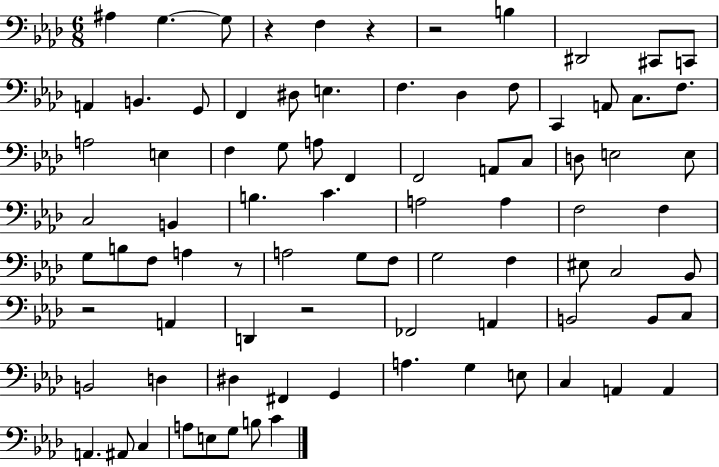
A#3/q G3/q. G3/e R/q F3/q R/q R/h B3/q D#2/h C#2/e C2/e A2/q B2/q. G2/e F2/q D#3/e E3/q. F3/q. Db3/q F3/e C2/q A2/e C3/e. F3/e. A3/h E3/q F3/q G3/e A3/e F2/q F2/h A2/e C3/e D3/e E3/h E3/e C3/h B2/q B3/q. C4/q. A3/h A3/q F3/h F3/q G3/e B3/e F3/e A3/q R/e A3/h G3/e F3/e G3/h F3/q E#3/e C3/h Bb2/e R/h A2/q D2/q R/h Fb2/h A2/q B2/h B2/e C3/e B2/h D3/q D#3/q F#2/q G2/q A3/q. G3/q E3/e C3/q A2/q A2/q A2/q. A#2/e C3/q A3/e E3/e G3/e B3/e C4/q